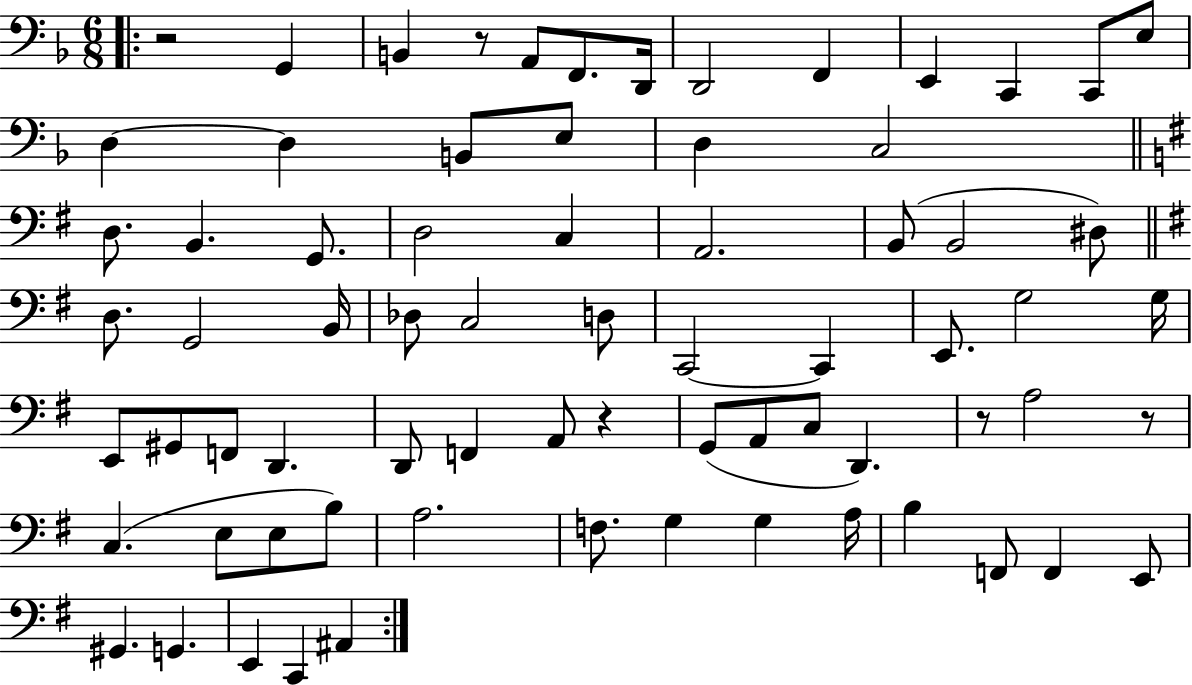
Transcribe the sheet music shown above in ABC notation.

X:1
T:
M:6/8
L:1/8
K:F clef=bass
|: z4 G,,2 | =B,,2 z A,, F,,3/2 D,,/2 | D,,4 F,,2 | E,,2 C,,2 C,, E, |
D,2- D,2 =B,, E, | D,2 C,4 ||
K:Em clef=bass
D,3/2 B,,3 G,,3/2 | D,4 C,2 | A,,6 | (B,, B,,4 ^D,) ||
K:Em clef=bass
D,3/2 G,,4 B,,/2 | _D, C,4 =D, | C,,4- C,,2 | E,,3/2 G,4 G,/2 |
E,, ^G,, =F,, D,,3 | D,, =F,,2 A,, z2 | (G,, A,, C, D,,3) | z A,4 z |
(C,3 E, E, B,) | A,6 | =F,3/2 G,2 G,2 A,/2 | B,2 =F,, =F,,2 E,, |
^G,,3 =G,,3 | E,,2 C,,2 ^A,,2 :|